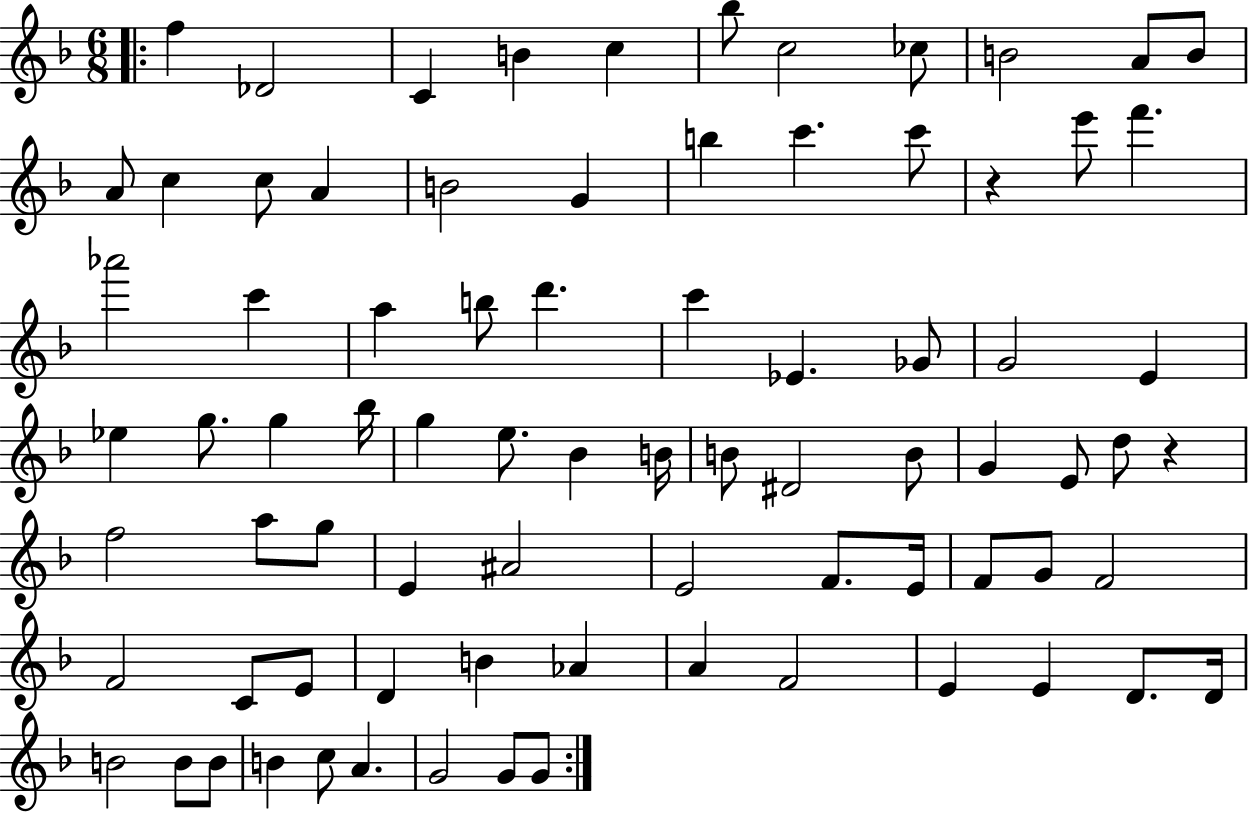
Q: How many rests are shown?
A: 2